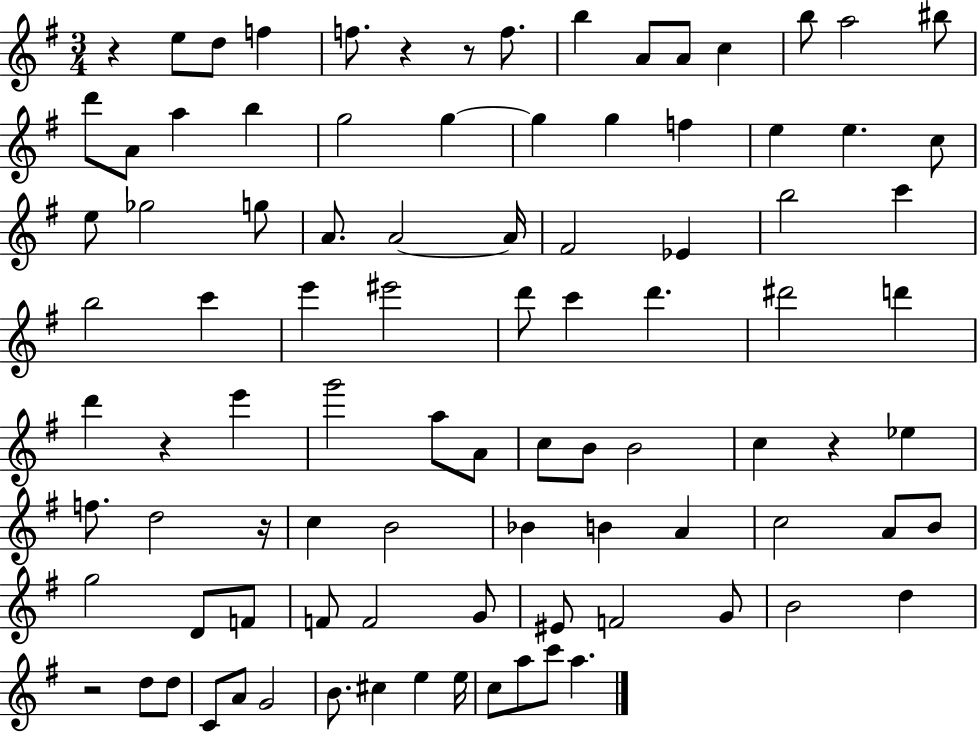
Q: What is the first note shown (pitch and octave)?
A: E5